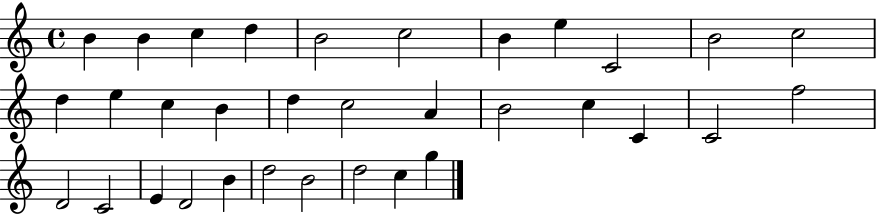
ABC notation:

X:1
T:
M:C
L:1/8
K:C
B2 B2 c2 d2 | B4 c4 | B2 e2 C4 | B4 c4 |
d2 e2 c2 B2 | d2 c4 A2 | B4 c2 C2 | C4 f4 |
D4 C4 | E2 D4 B2 | d4 B4 | d4 c2 g2 |]